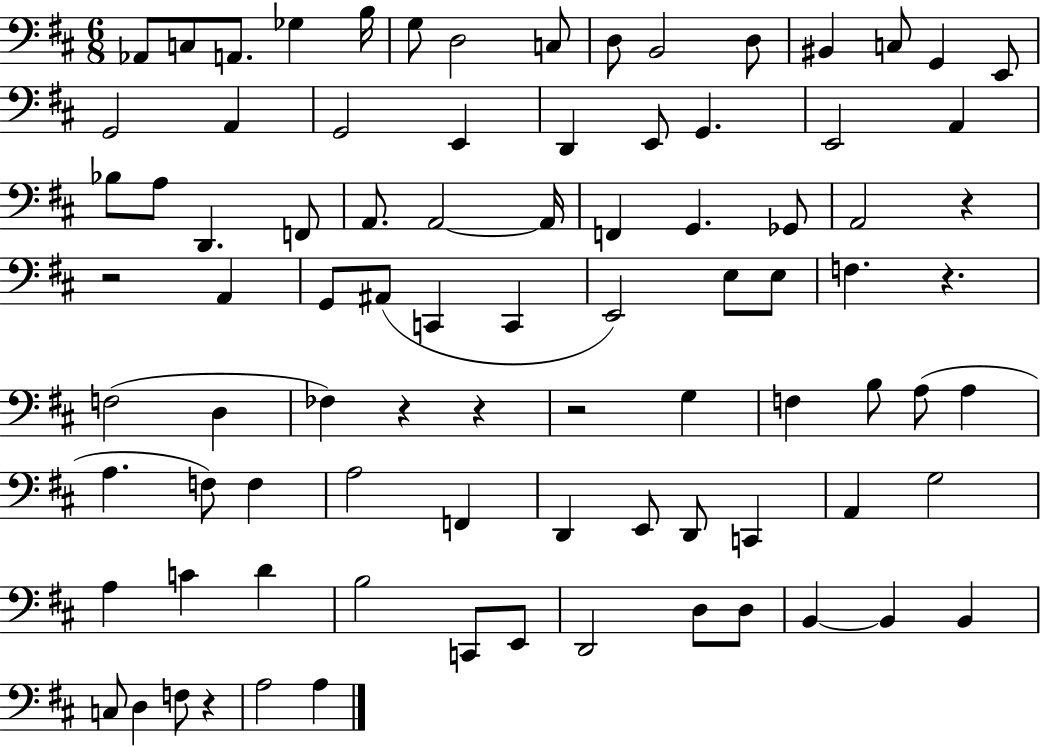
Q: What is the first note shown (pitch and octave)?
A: Ab2